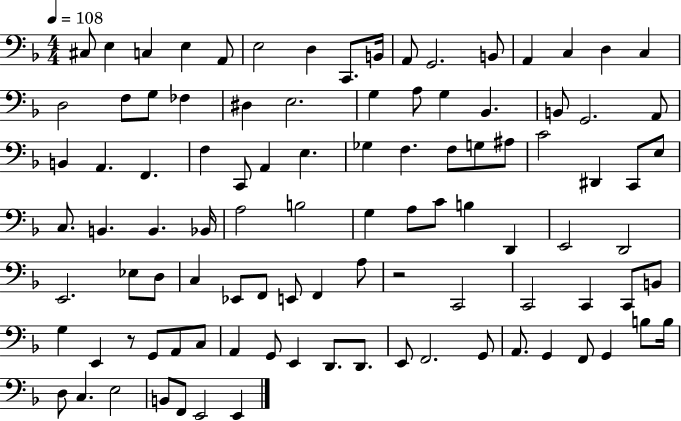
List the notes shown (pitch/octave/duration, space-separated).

C#3/e E3/q C3/q E3/q A2/e E3/h D3/q C2/e. B2/s A2/e G2/h. B2/e A2/q C3/q D3/q C3/q D3/h F3/e G3/e Fb3/q D#3/q E3/h. G3/q A3/e G3/q Bb2/q. B2/e G2/h. A2/e B2/q A2/q. F2/q. F3/q C2/e A2/q E3/q. Gb3/q F3/q. F3/e G3/e A#3/e C4/h D#2/q C2/e E3/e C3/e. B2/q. B2/q. Bb2/s A3/h B3/h G3/q A3/e C4/e B3/q D2/q E2/h D2/h E2/h. Eb3/e D3/e C3/q Eb2/e F2/e E2/e F2/q A3/e R/h C2/h C2/h C2/q C2/e B2/e G3/q E2/q R/e G2/e A2/e C3/e A2/q G2/e E2/q D2/e. D2/e. E2/e F2/h. G2/e A2/e. G2/q F2/e G2/q B3/e B3/s D3/e C3/q. E3/h B2/e F2/e E2/h E2/q